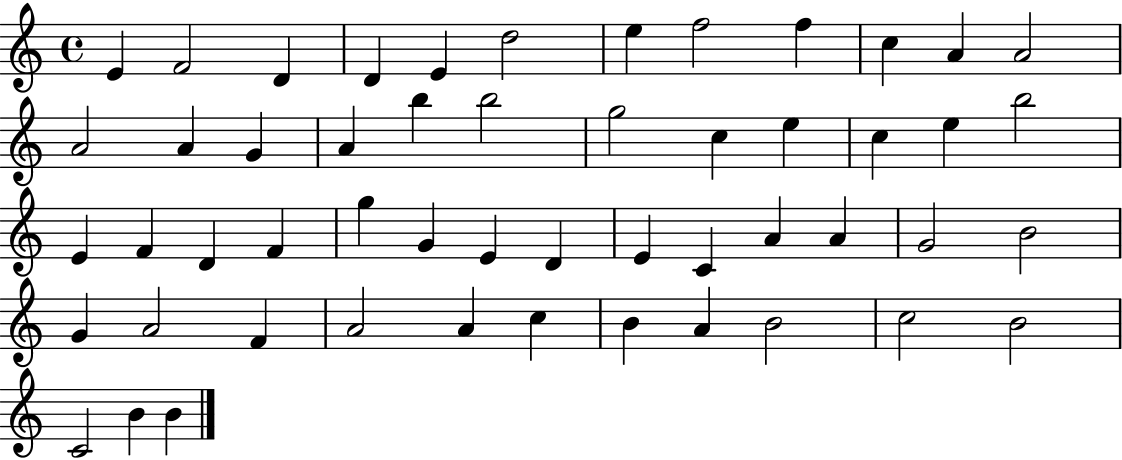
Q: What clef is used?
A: treble